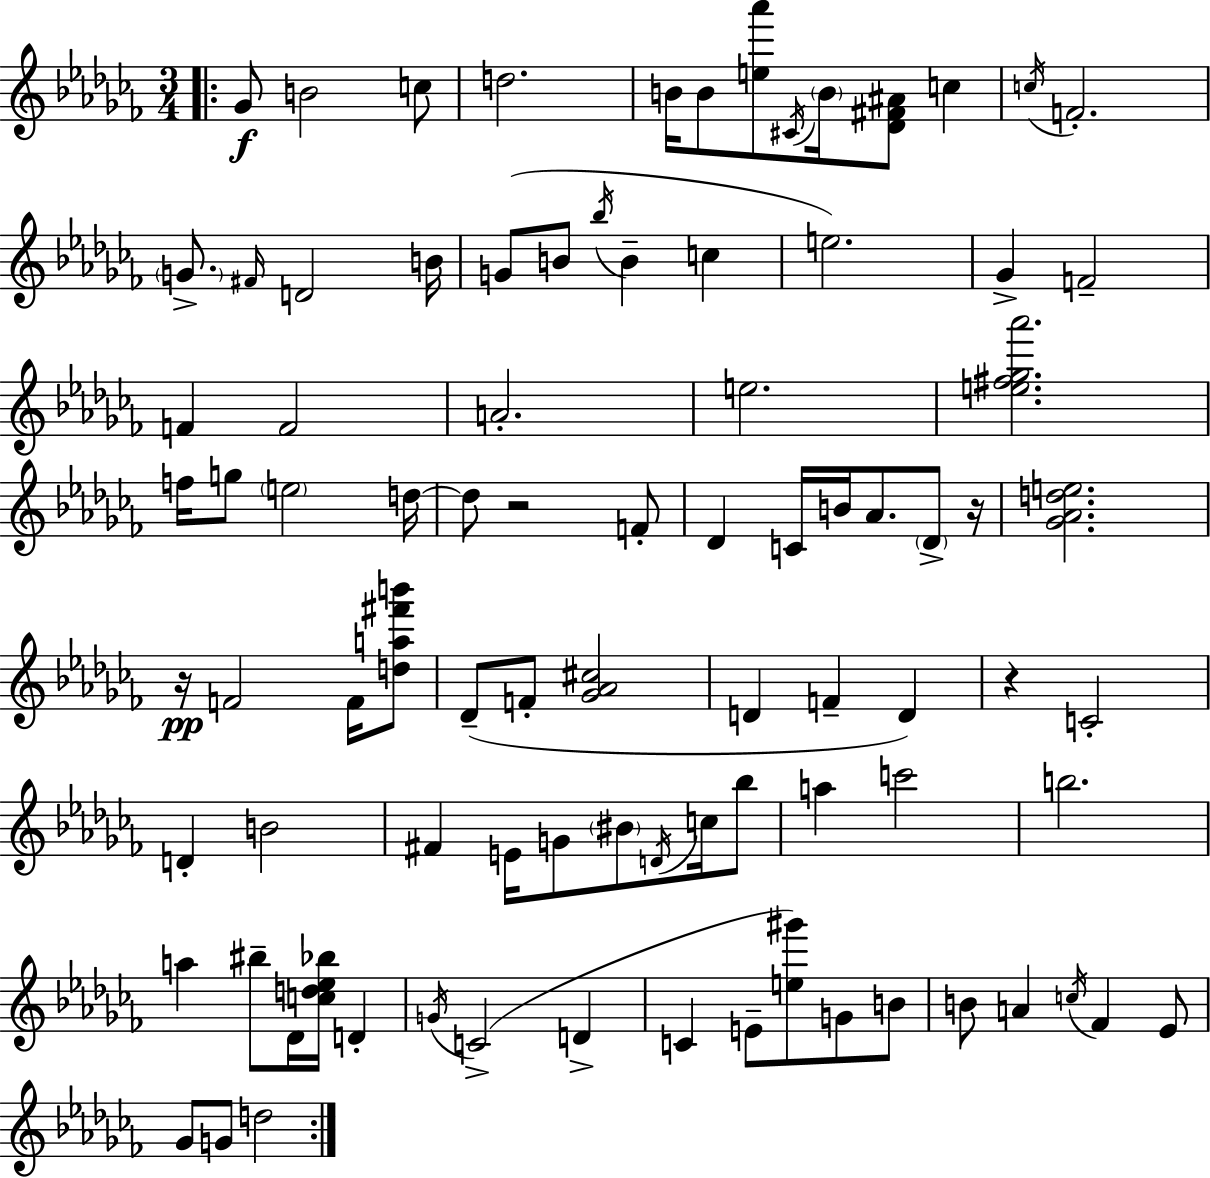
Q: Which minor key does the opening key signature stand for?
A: Ab minor